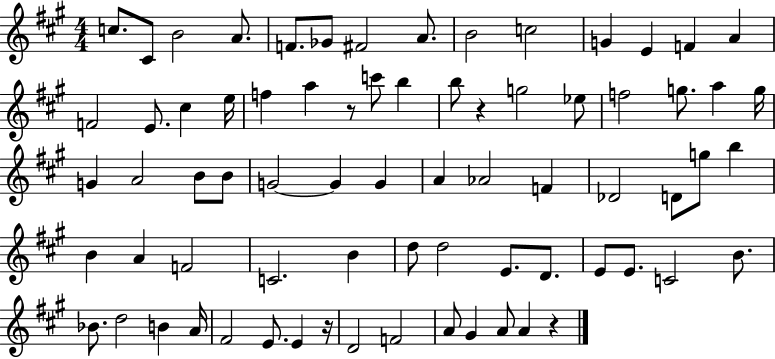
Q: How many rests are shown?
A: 4